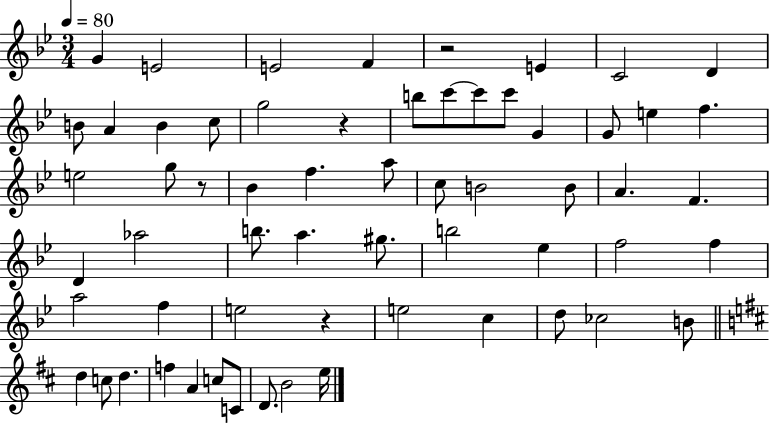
{
  \clef treble
  \numericTimeSignature
  \time 3/4
  \key bes \major
  \tempo 4 = 80
  g'4 e'2 | e'2 f'4 | r2 e'4 | c'2 d'4 | \break b'8 a'4 b'4 c''8 | g''2 r4 | b''8 c'''8~ c'''8 c'''8 g'4 | g'8 e''4 f''4. | \break e''2 g''8 r8 | bes'4 f''4. a''8 | c''8 b'2 b'8 | a'4. f'4. | \break d'4 aes''2 | b''8. a''4. gis''8. | b''2 ees''4 | f''2 f''4 | \break a''2 f''4 | e''2 r4 | e''2 c''4 | d''8 ces''2 b'8 | \break \bar "||" \break \key d \major d''4 c''8 d''4. | f''4 a'4 c''8 c'8 | d'8. b'2 e''16 | \bar "|."
}